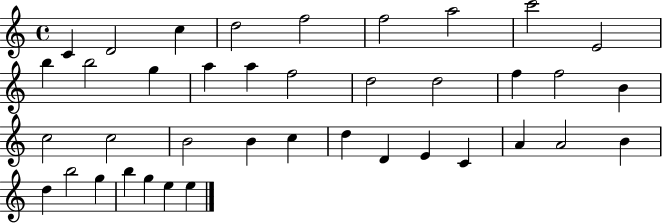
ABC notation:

X:1
T:
M:C
L:1/8
K:C
C2 D4 c2 | d4 f4 | f4 a4 | c'4 E4 |
b2 b4 g2 | a2 a2 f4 | d4 d4 | f2 f4 B2 |
c4 c4 | B4 B2 c2 | d2 D2 E2 C2 | A2 A4 B2 |
d2 b4 g2 | b2 g2 e2 e2 |]